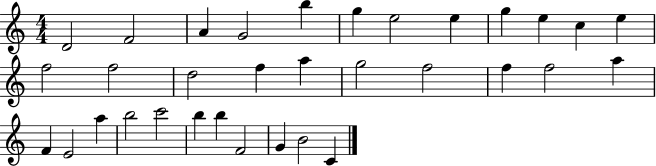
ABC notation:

X:1
T:
M:4/4
L:1/8
K:C
D4 F4 | A2 G4 b2 | g2 e4 e2 | g2 e2 c2 e2 |
f4 f4 | d4 f2 a2 | g4 f4 | f2 f4 a2 |
F2 E4 a2 | b4 c'4 | b2 b2 F4 | G2 B4 C2 |]